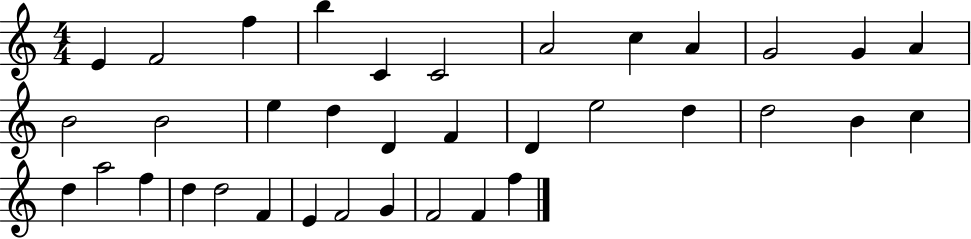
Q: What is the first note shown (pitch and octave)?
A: E4